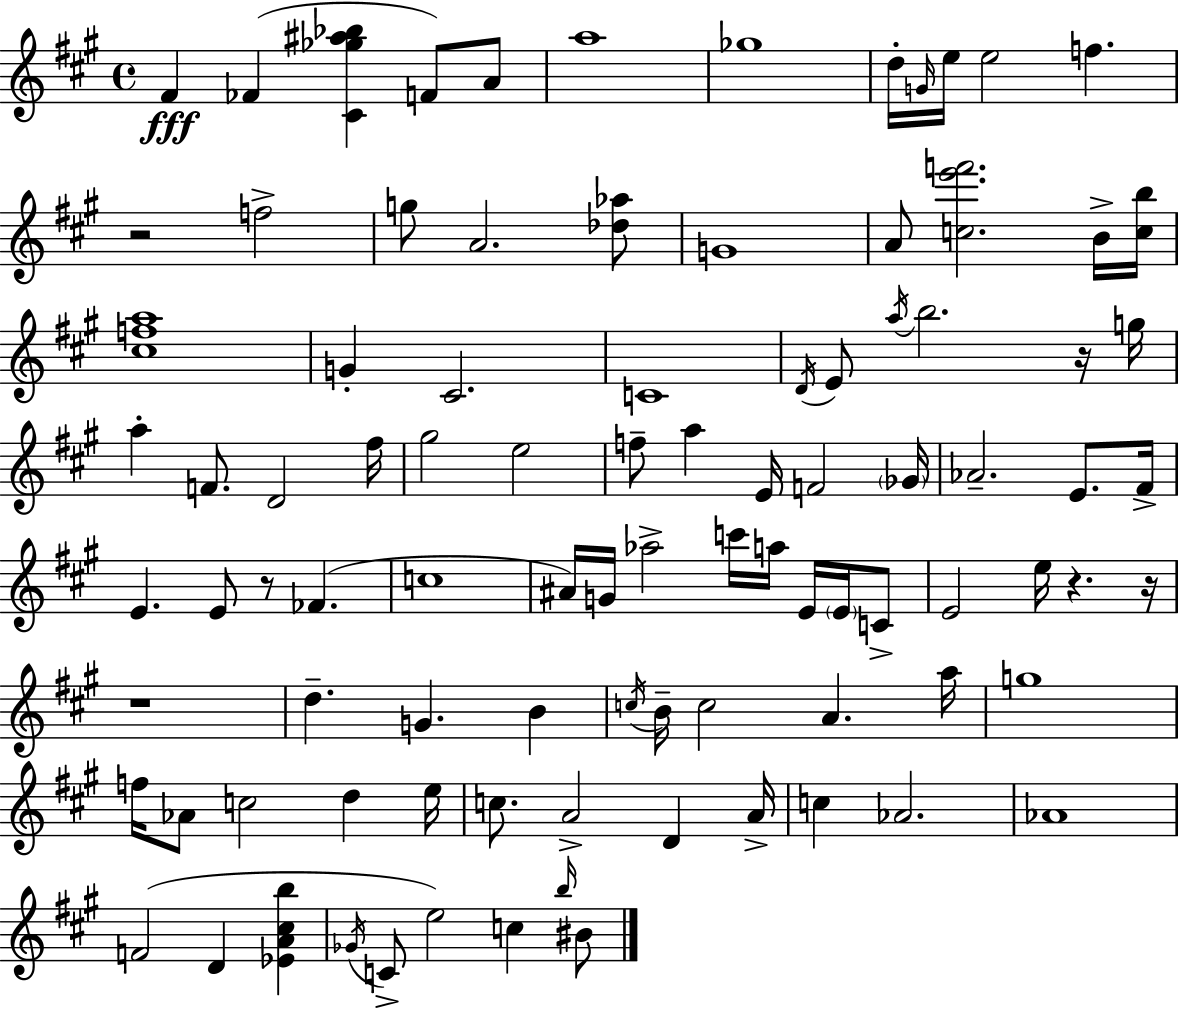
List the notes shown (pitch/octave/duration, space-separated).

F#4/q Fb4/q [C#4,Gb5,A#5,Bb5]/q F4/e A4/e A5/w Gb5/w D5/s {G4/s} E5/s E5/h F5/q. R/h F5/h G5/e A4/h. [Db5,Ab5]/e G4/w A4/e [C5,E6,F6]/h. B4/s [C5,B5]/s [C#5,F5,A5]/w G4/q C#4/h. C4/w {D4/s} E4/e {A5/s} B5/h. R/s G5/s A5/q F4/e. D4/h F#5/s G#5/h E5/h F5/e A5/q E4/s F4/h Gb4/s Ab4/h. E4/e. F#4/s E4/q. E4/e R/e Fb4/q. C5/w A#4/s G4/s Ab5/h C6/s A5/s E4/s E4/s C4/e E4/h E5/s R/q. R/s R/w D5/q. G4/q. B4/q {C5/s} B4/s C5/h A4/q. A5/s G5/w F5/s Ab4/e C5/h D5/q E5/s C5/e. A4/h D4/q A4/s C5/q Ab4/h. Ab4/w F4/h D4/q [Eb4,A4,C#5,B5]/q {Gb4/s} C4/e E5/h C5/q {B5/s} B#4/e